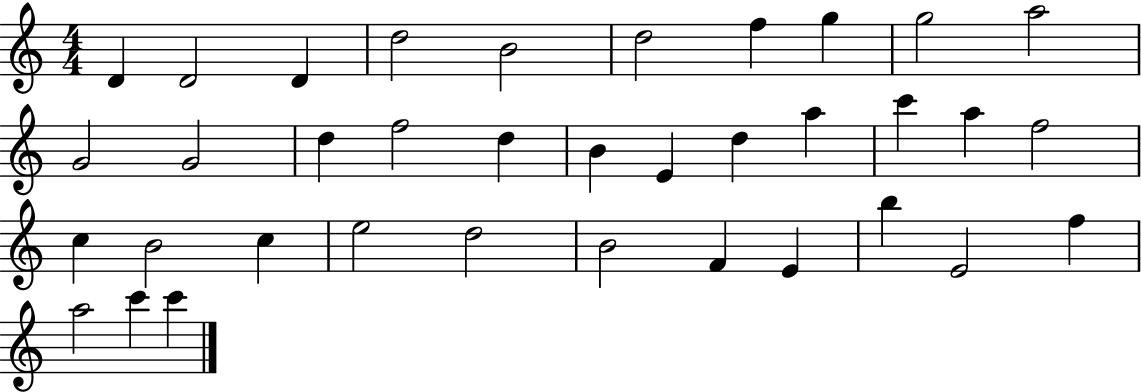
{
  \clef treble
  \numericTimeSignature
  \time 4/4
  \key c \major
  d'4 d'2 d'4 | d''2 b'2 | d''2 f''4 g''4 | g''2 a''2 | \break g'2 g'2 | d''4 f''2 d''4 | b'4 e'4 d''4 a''4 | c'''4 a''4 f''2 | \break c''4 b'2 c''4 | e''2 d''2 | b'2 f'4 e'4 | b''4 e'2 f''4 | \break a''2 c'''4 c'''4 | \bar "|."
}